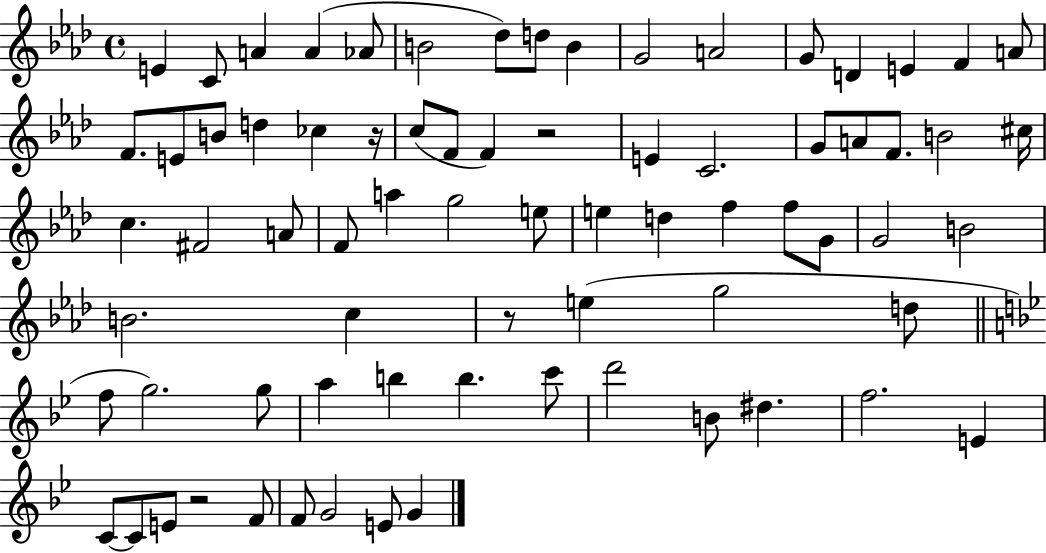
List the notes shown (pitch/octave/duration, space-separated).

E4/q C4/e A4/q A4/q Ab4/e B4/h Db5/e D5/e B4/q G4/h A4/h G4/e D4/q E4/q F4/q A4/e F4/e. E4/e B4/e D5/q Cb5/q R/s C5/e F4/e F4/q R/h E4/q C4/h. G4/e A4/e F4/e. B4/h C#5/s C5/q. F#4/h A4/e F4/e A5/q G5/h E5/e E5/q D5/q F5/q F5/e G4/e G4/h B4/h B4/h. C5/q R/e E5/q G5/h D5/e F5/e G5/h. G5/e A5/q B5/q B5/q. C6/e D6/h B4/e D#5/q. F5/h. E4/q C4/e C4/e E4/e R/h F4/e F4/e G4/h E4/e G4/q